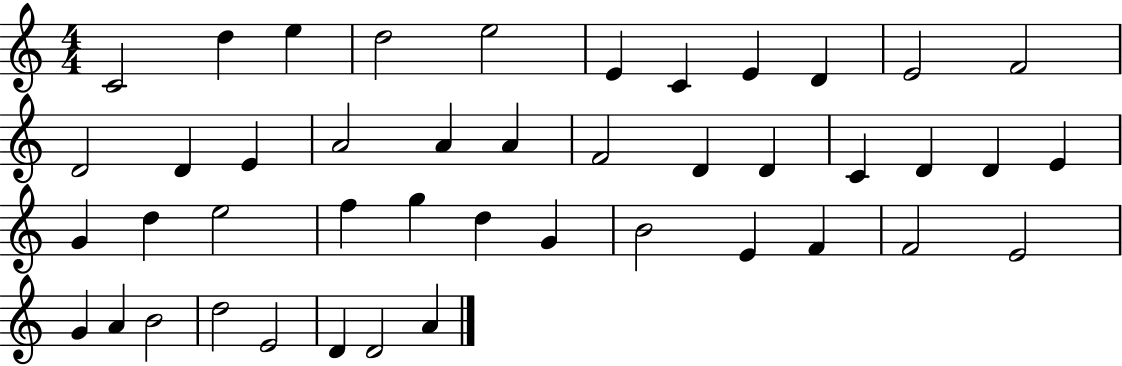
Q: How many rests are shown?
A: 0